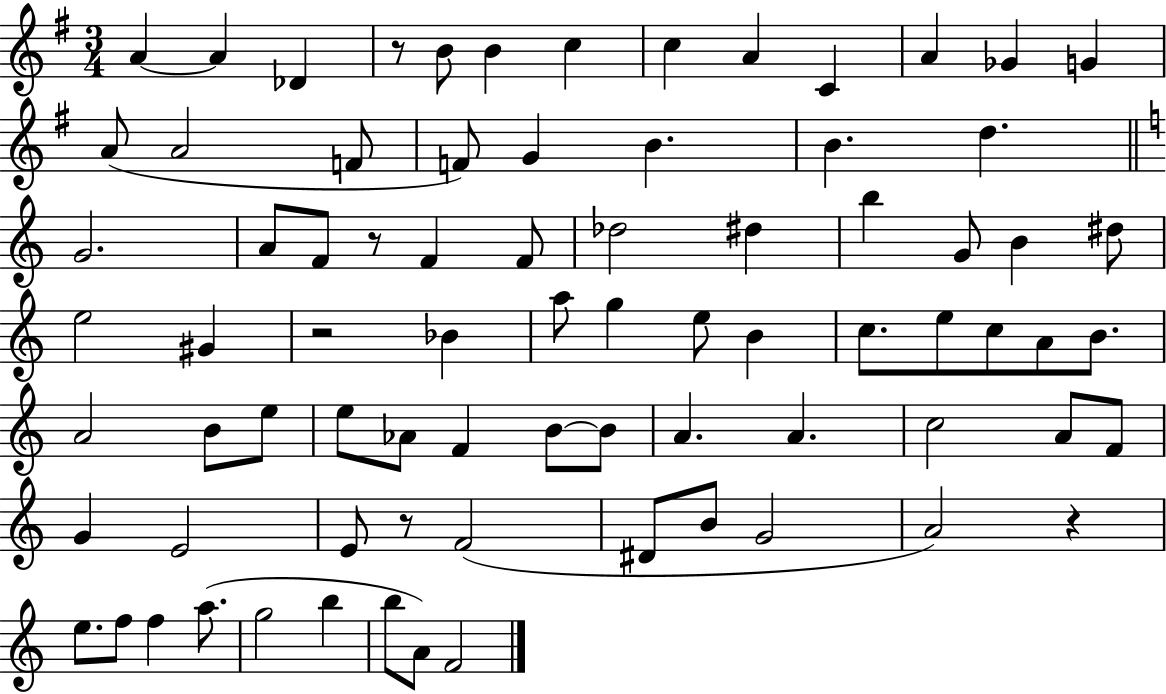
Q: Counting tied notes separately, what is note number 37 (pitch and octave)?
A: E5